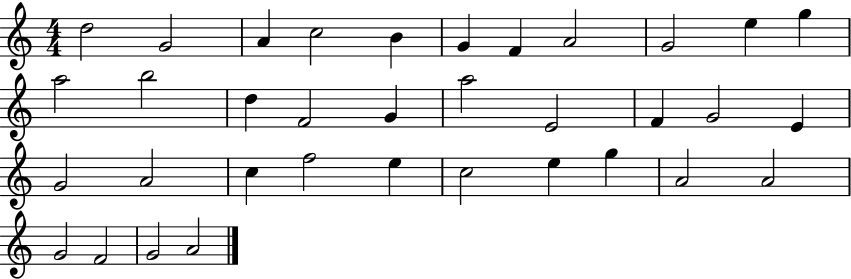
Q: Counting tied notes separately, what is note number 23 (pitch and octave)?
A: A4